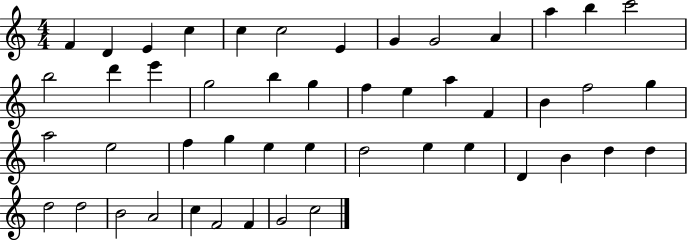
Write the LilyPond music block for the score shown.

{
  \clef treble
  \numericTimeSignature
  \time 4/4
  \key c \major
  f'4 d'4 e'4 c''4 | c''4 c''2 e'4 | g'4 g'2 a'4 | a''4 b''4 c'''2 | \break b''2 d'''4 e'''4 | g''2 b''4 g''4 | f''4 e''4 a''4 f'4 | b'4 f''2 g''4 | \break a''2 e''2 | f''4 g''4 e''4 e''4 | d''2 e''4 e''4 | d'4 b'4 d''4 d''4 | \break d''2 d''2 | b'2 a'2 | c''4 f'2 f'4 | g'2 c''2 | \break \bar "|."
}